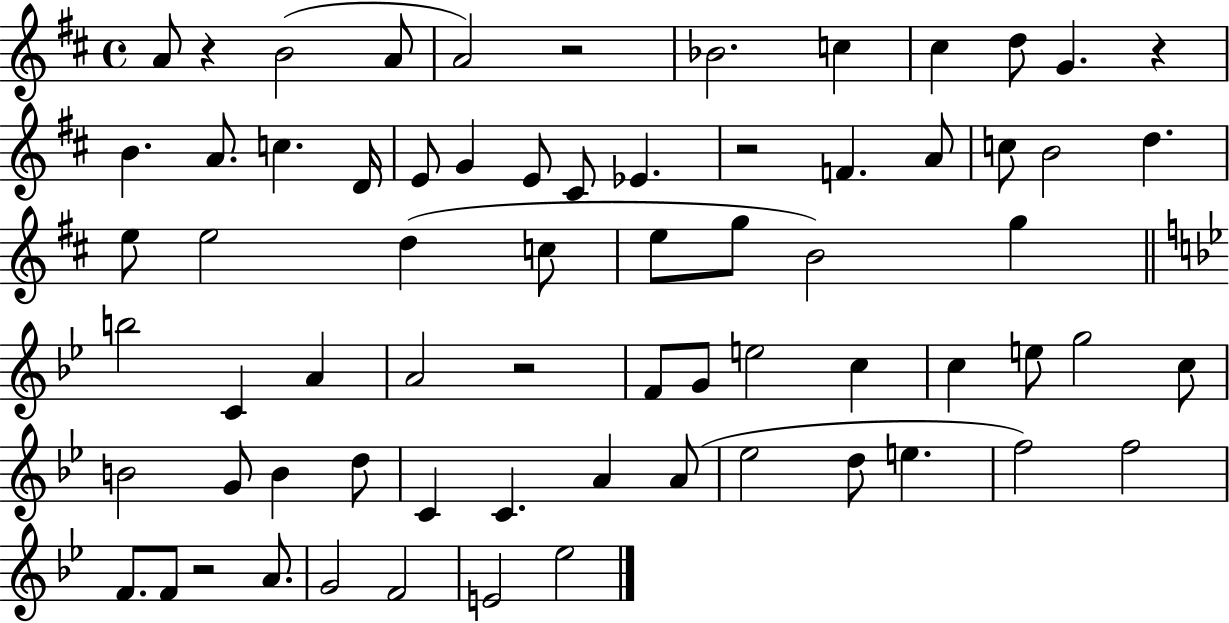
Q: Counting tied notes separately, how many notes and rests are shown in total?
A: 69